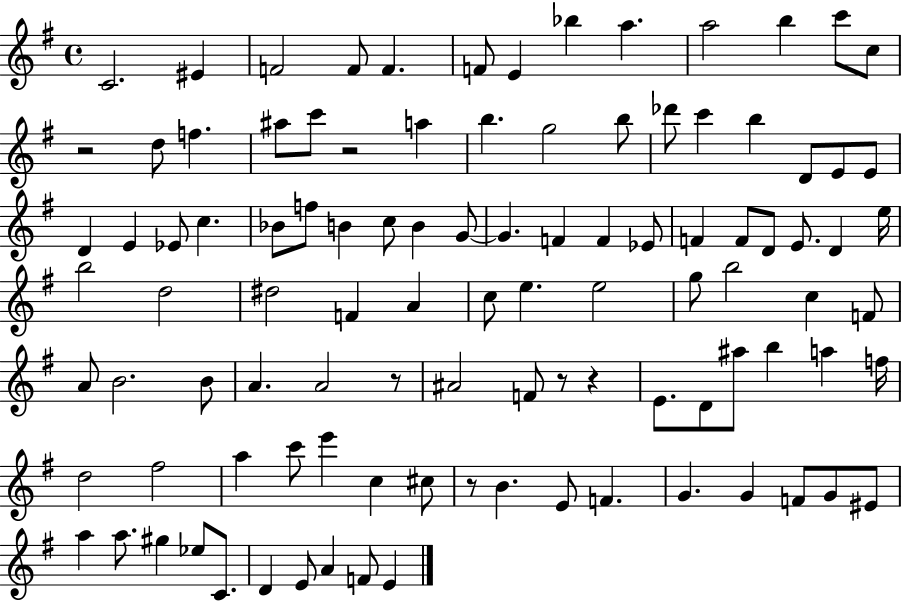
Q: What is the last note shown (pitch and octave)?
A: E4